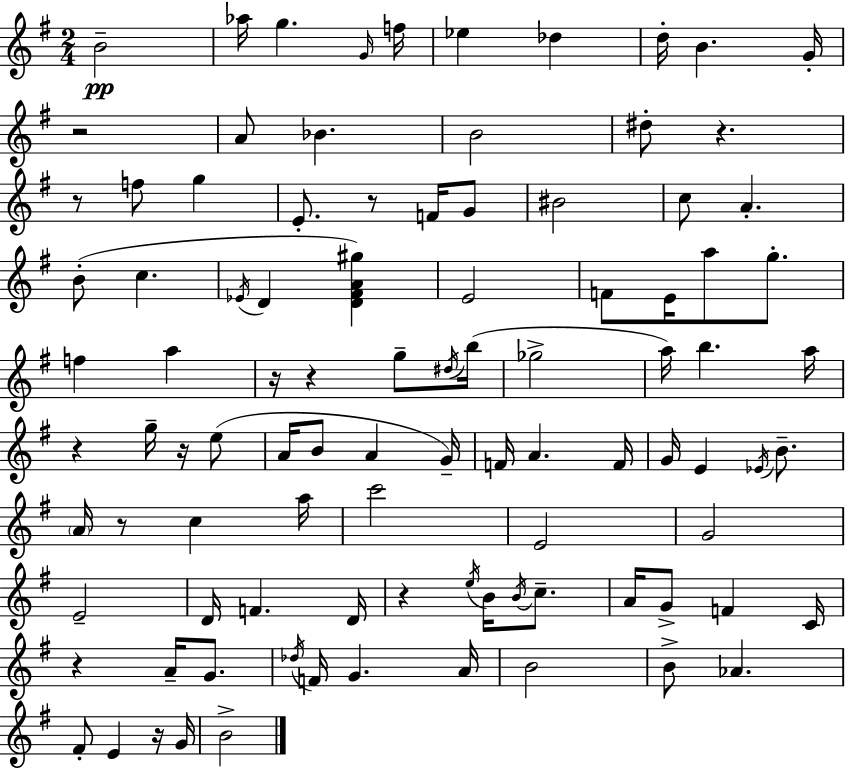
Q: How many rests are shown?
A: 12